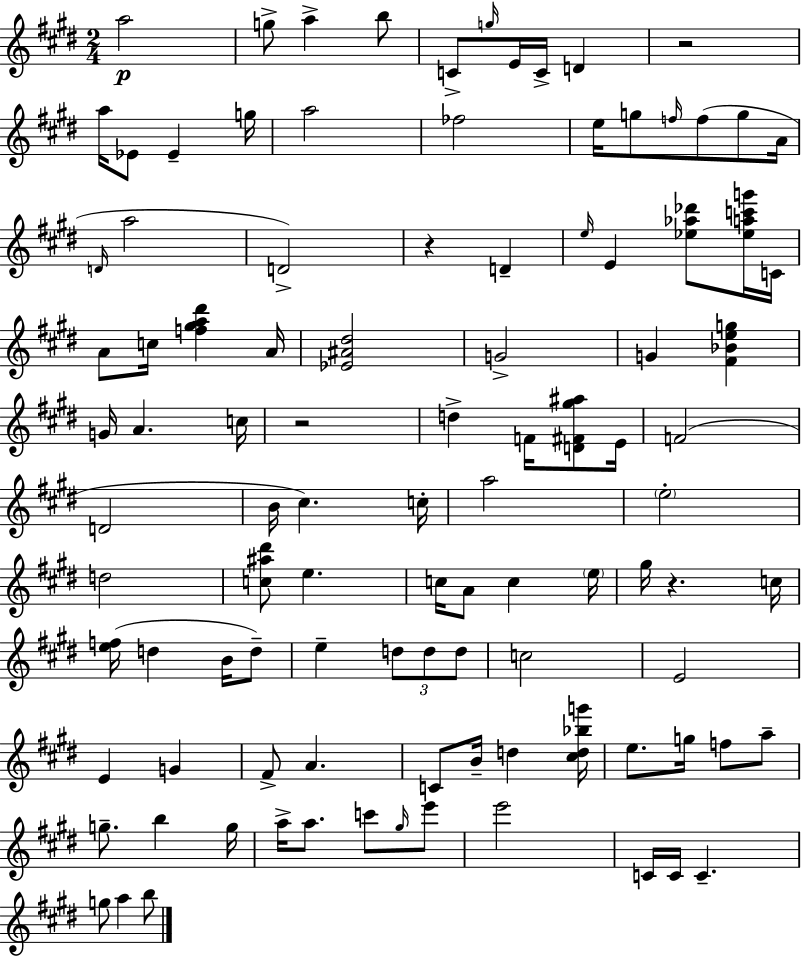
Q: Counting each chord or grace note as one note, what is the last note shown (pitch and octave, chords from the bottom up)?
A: B5